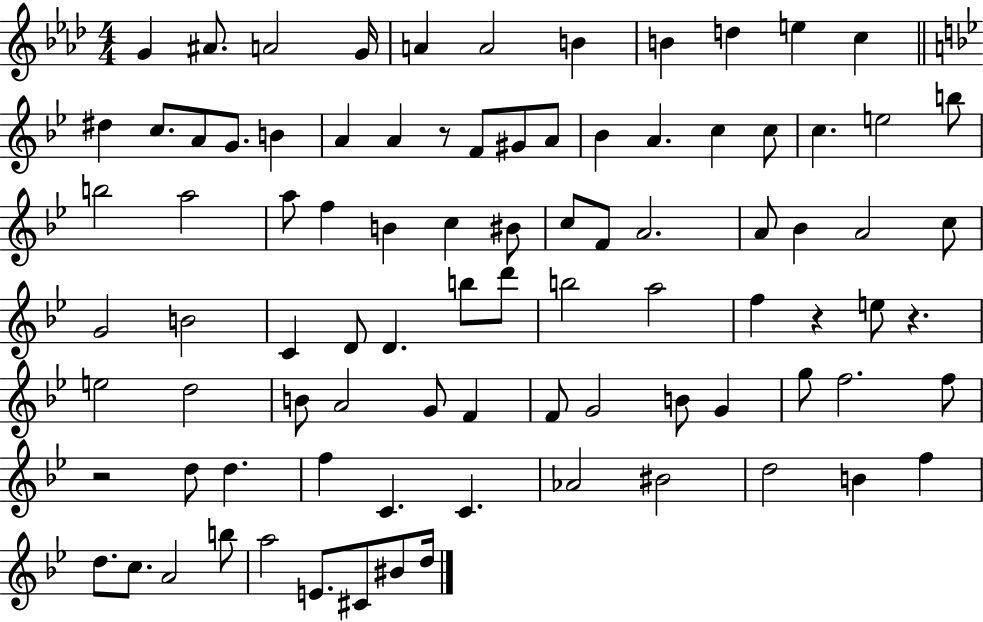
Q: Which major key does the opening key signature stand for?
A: Ab major